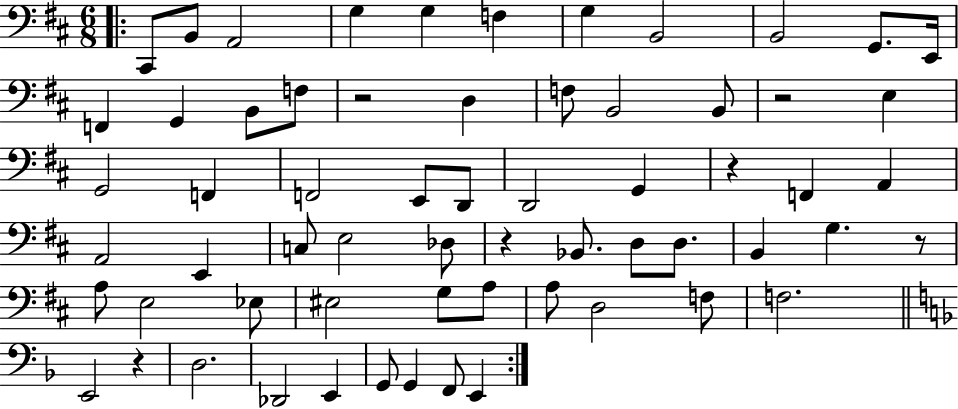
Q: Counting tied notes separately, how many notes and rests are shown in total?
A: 63